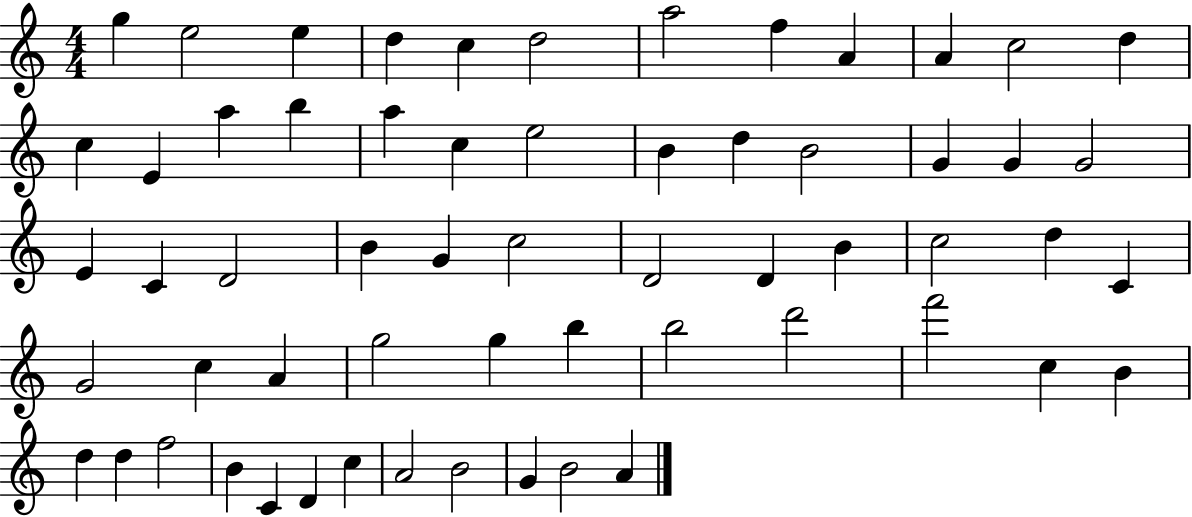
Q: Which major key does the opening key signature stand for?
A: C major